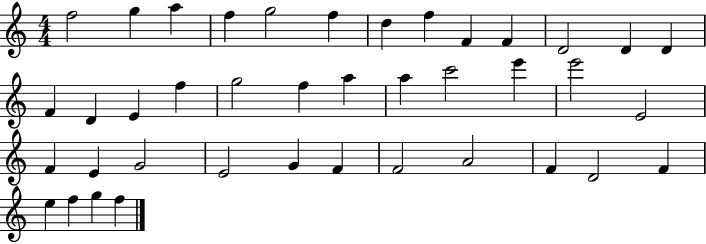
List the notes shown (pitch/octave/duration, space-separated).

F5/h G5/q A5/q F5/q G5/h F5/q D5/q F5/q F4/q F4/q D4/h D4/q D4/q F4/q D4/q E4/q F5/q G5/h F5/q A5/q A5/q C6/h E6/q E6/h E4/h F4/q E4/q G4/h E4/h G4/q F4/q F4/h A4/h F4/q D4/h F4/q E5/q F5/q G5/q F5/q